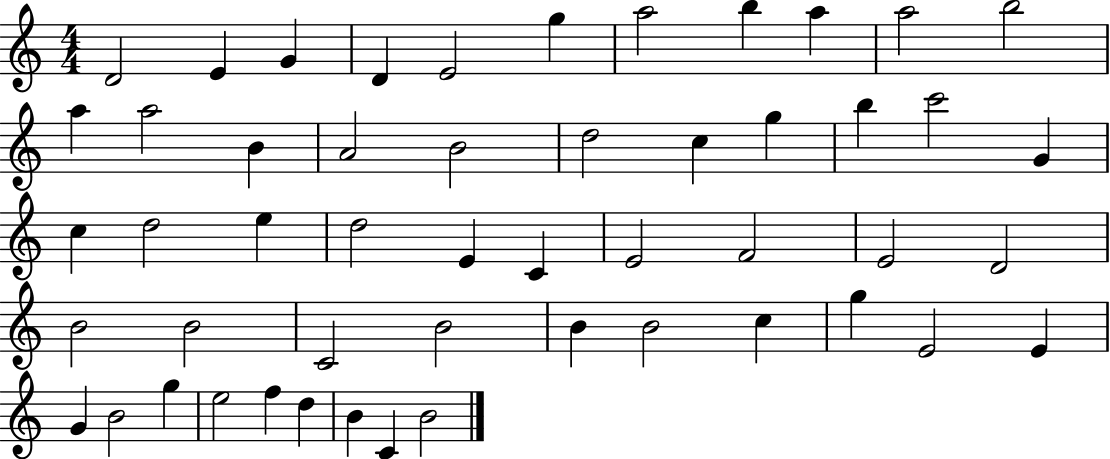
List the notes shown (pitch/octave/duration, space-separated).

D4/h E4/q G4/q D4/q E4/h G5/q A5/h B5/q A5/q A5/h B5/h A5/q A5/h B4/q A4/h B4/h D5/h C5/q G5/q B5/q C6/h G4/q C5/q D5/h E5/q D5/h E4/q C4/q E4/h F4/h E4/h D4/h B4/h B4/h C4/h B4/h B4/q B4/h C5/q G5/q E4/h E4/q G4/q B4/h G5/q E5/h F5/q D5/q B4/q C4/q B4/h